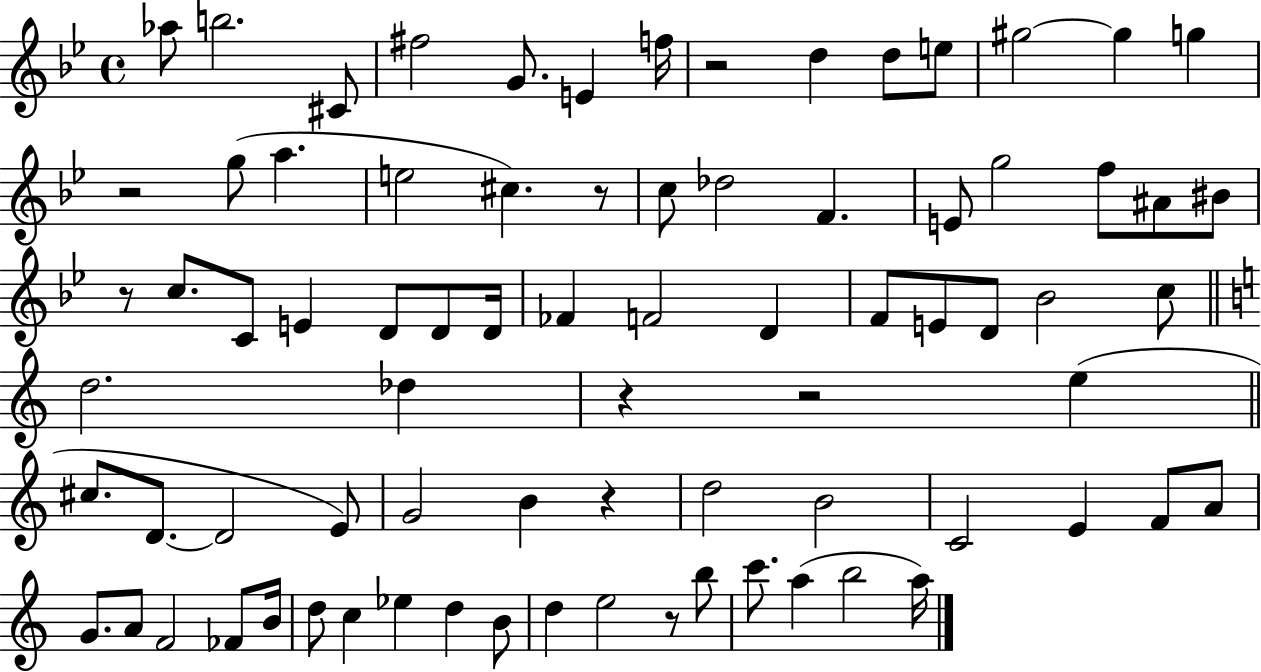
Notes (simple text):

Ab5/e B5/h. C#4/e F#5/h G4/e. E4/q F5/s R/h D5/q D5/e E5/e G#5/h G#5/q G5/q R/h G5/e A5/q. E5/h C#5/q. R/e C5/e Db5/h F4/q. E4/e G5/h F5/e A#4/e B#4/e R/e C5/e. C4/e E4/q D4/e D4/e D4/s Fb4/q F4/h D4/q F4/e E4/e D4/e Bb4/h C5/e D5/h. Db5/q R/q R/h E5/q C#5/e. D4/e. D4/h E4/e G4/h B4/q R/q D5/h B4/h C4/h E4/q F4/e A4/e G4/e. A4/e F4/h Fb4/e B4/s D5/e C5/q Eb5/q D5/q B4/e D5/q E5/h R/e B5/e C6/e. A5/q B5/h A5/s